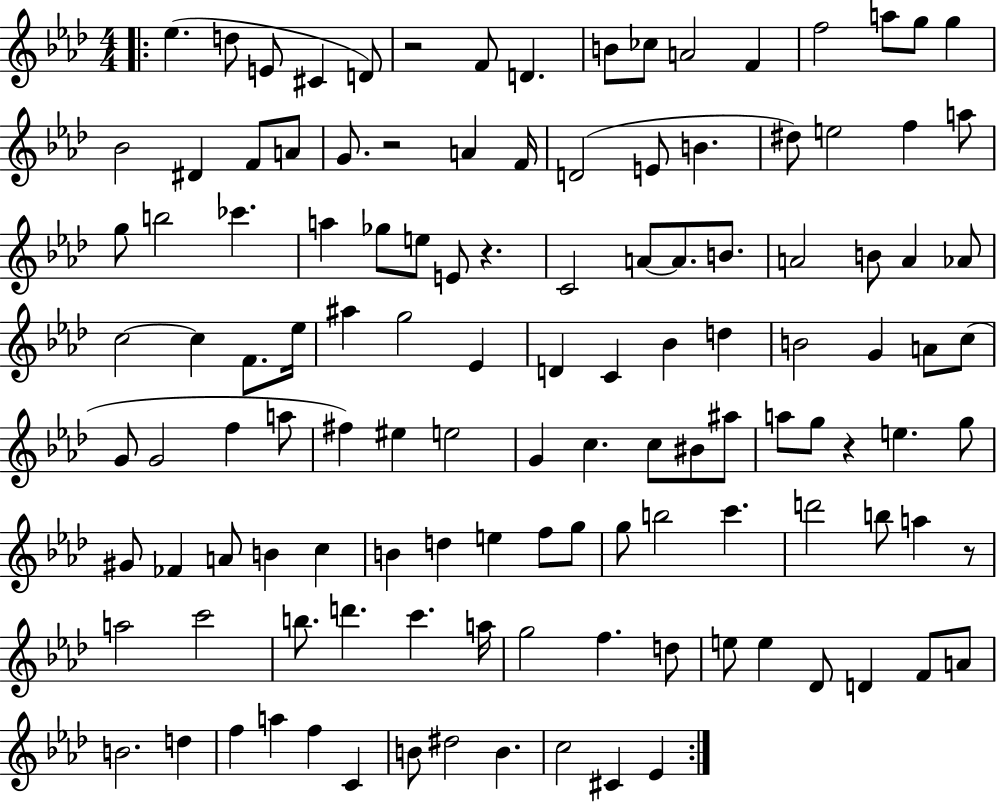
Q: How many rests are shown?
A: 5